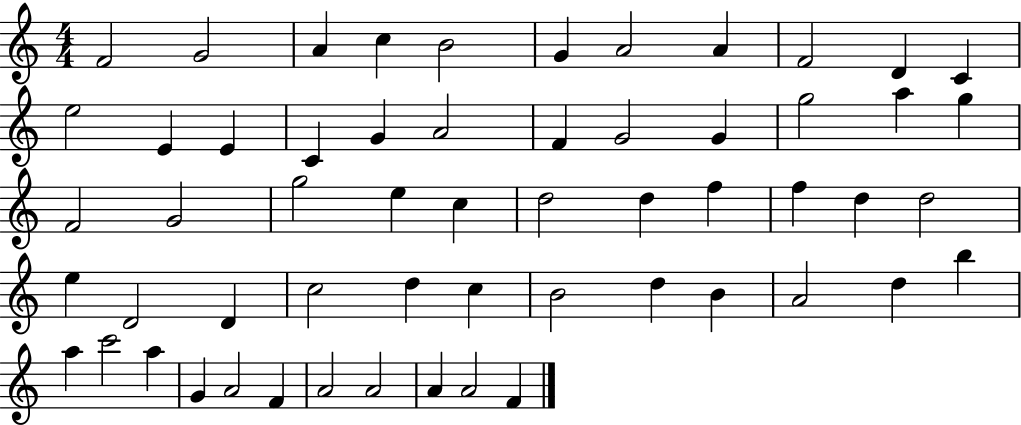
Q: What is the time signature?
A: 4/4